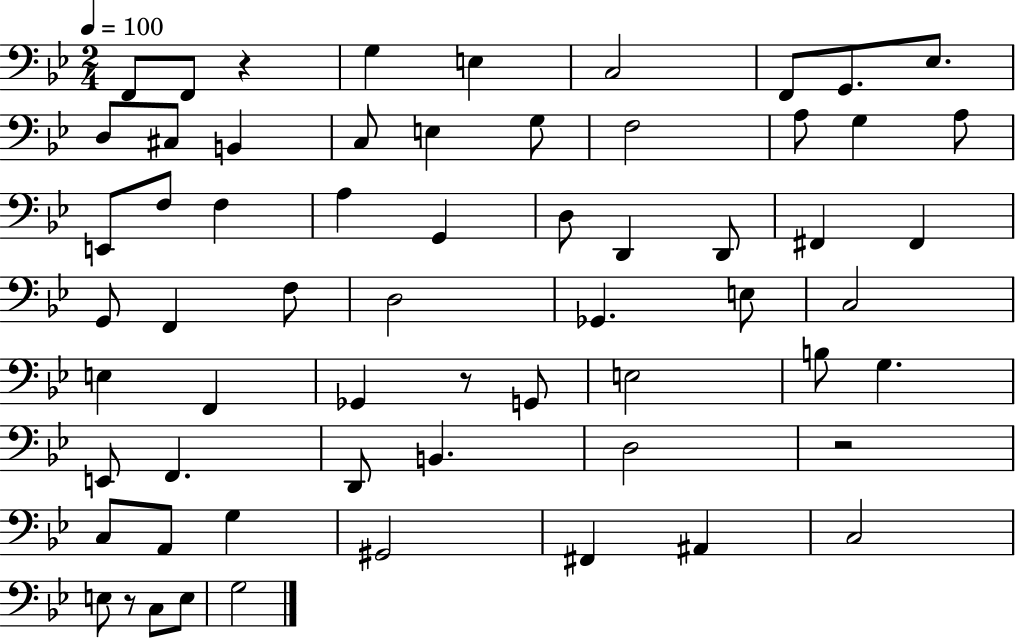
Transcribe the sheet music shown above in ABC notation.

X:1
T:
M:2/4
L:1/8
Q:1/4=100
K:Bb clef=bass
F,, F,, z2 | G,2 =E,2 | C,4 | F,, G,,3/2 E,3/2 |
D, ^C, =B,,2 | C, =E,2 G, | F,4 | A, G,2 A, |
=E,, F, F,2 | A,2 G,,2 | D, D,,2 D,, | ^F,,2 ^F,,2 |
G,, F,,2 F, | D,4 | _G,,3 =E, | C,4 |
=E,2 F,,2 | _G,,2 z =G,, | =E,4 | =B, G,3 |
=E,, F,,3 | D,, =B,,3 | D,4 | z4 |
C, A,, G,2 | ^G,,4 | ^F,,2 ^A,,2 | C,4 |
=E, z C, =E, | G,4 |]